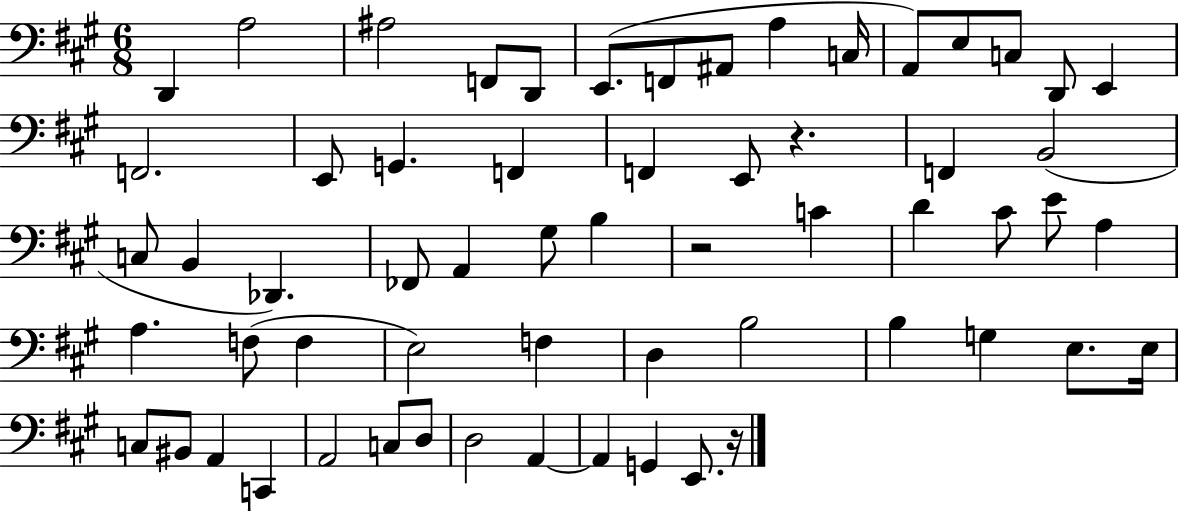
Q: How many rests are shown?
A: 3